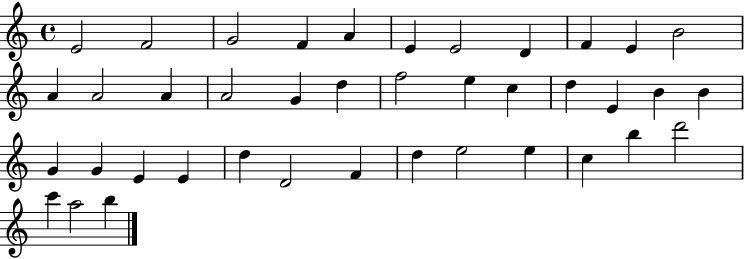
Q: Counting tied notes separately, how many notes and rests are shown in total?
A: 40